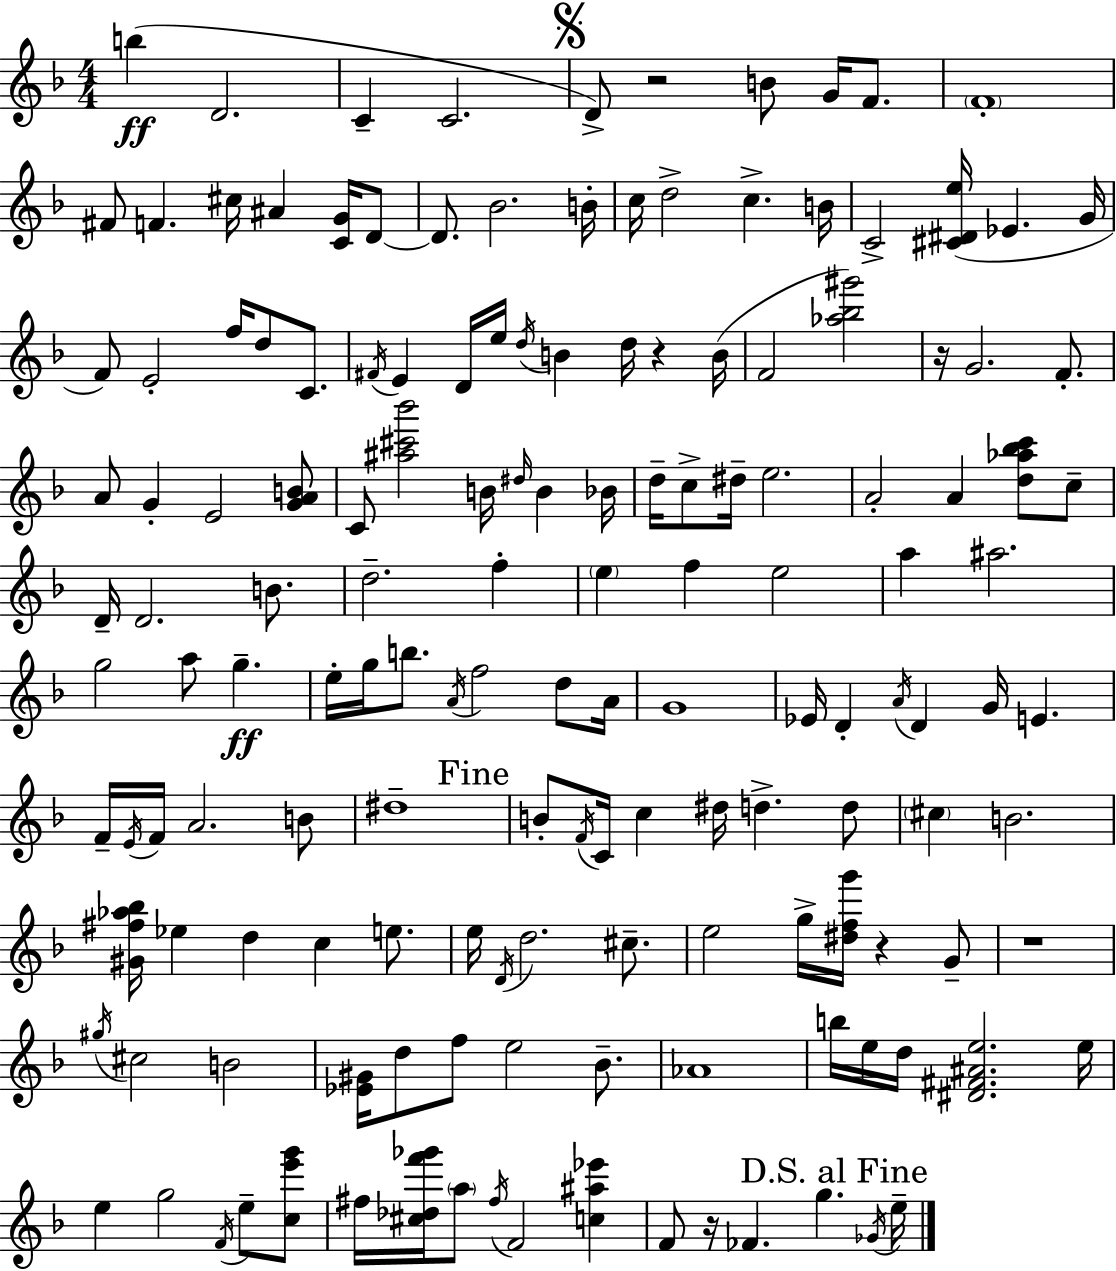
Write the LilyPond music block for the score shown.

{
  \clef treble
  \numericTimeSignature
  \time 4/4
  \key d \minor
  b''4(\ff d'2. | c'4-- c'2. | \mark \markup { \musicglyph "scripts.segno" } d'8->) r2 b'8 g'16 f'8. | \parenthesize f'1-. | \break fis'8 f'4. cis''16 ais'4 <c' g'>16 d'8~ | d'8. bes'2. b'16-. | c''16 d''2-> c''4.-> b'16 | c'2-> <cis' dis' e''>16( ees'4. g'16 | \break f'8) e'2-. f''16 d''8 c'8. | \acciaccatura { fis'16 } e'4 d'16 e''16 \acciaccatura { d''16 } b'4 d''16 r4 b'16( | f'2 <aes'' bes'' gis'''>2) | r16 g'2. f'8.-. | \break a'8 g'4-. e'2 <g' a' b'>8 | c'8 <ais'' cis''' bes'''>2 b'16 \grace { dis''16 } b'4 bes'16 | d''16-- c''8-> dis''16-- e''2. | a'2-. a'4 <d'' aes'' bes'' c'''>8 c''8-- | \break d'16-- d'2. b'8. | d''2.-- f''4-. | \parenthesize e''4 f''4 e''2 | a''4 ais''2. | \break g''2 a''8 g''4.--\ff | e''16-. g''16 b''8. \acciaccatura { a'16 } f''2 d''8 a'16 | g'1 | ees'16 d'4-. \acciaccatura { a'16 } d'4 g'16 e'4. | \break f'16-- \acciaccatura { e'16 } f'16 a'2. b'8 | dis''1-- | \once \override Score.RehearsalMark.break-visibility = #begin-of-line-invisible \once \override Score.RehearsalMark.self-alignment-X = #RIGHT \mark "Fine" b'8-. \acciaccatura { f'16 } c'16 c''4 dis''16 d''4.-> d''8 | \parenthesize cis''4 b'2. | \break <gis' fis'' aes'' bes''>16 ees''4 d''4 c''4 e''8. | e''16 \acciaccatura { d'16 } d''2. cis''8.-- | e''2 g''16-> <dis'' f'' g'''>16 r4 g'8-- | r1 | \break \acciaccatura { gis''16 } cis''2 b'2 | <ees' gis'>16 d''8 f''8 e''2 bes'8.-- | aes'1 | b''16 e''16 d''16 <dis' fis' ais' e''>2. e''16 | \break e''4 g''2 \acciaccatura { f'16 } e''8-- <c'' e''' g'''>8 | fis''16 <cis'' des'' f''' ges'''>16 \parenthesize a''8 \acciaccatura { fis''16 } f'2 <c'' ais'' ees'''>4 | f'8 r16 fes'4. g''4. \acciaccatura { ges'16 } e''16-- | \once \override Score.RehearsalMark.break-visibility = #begin-of-line-invisible \once \override Score.RehearsalMark.self-alignment-X = #RIGHT \mark "D.S. al Fine" \bar "|."
}